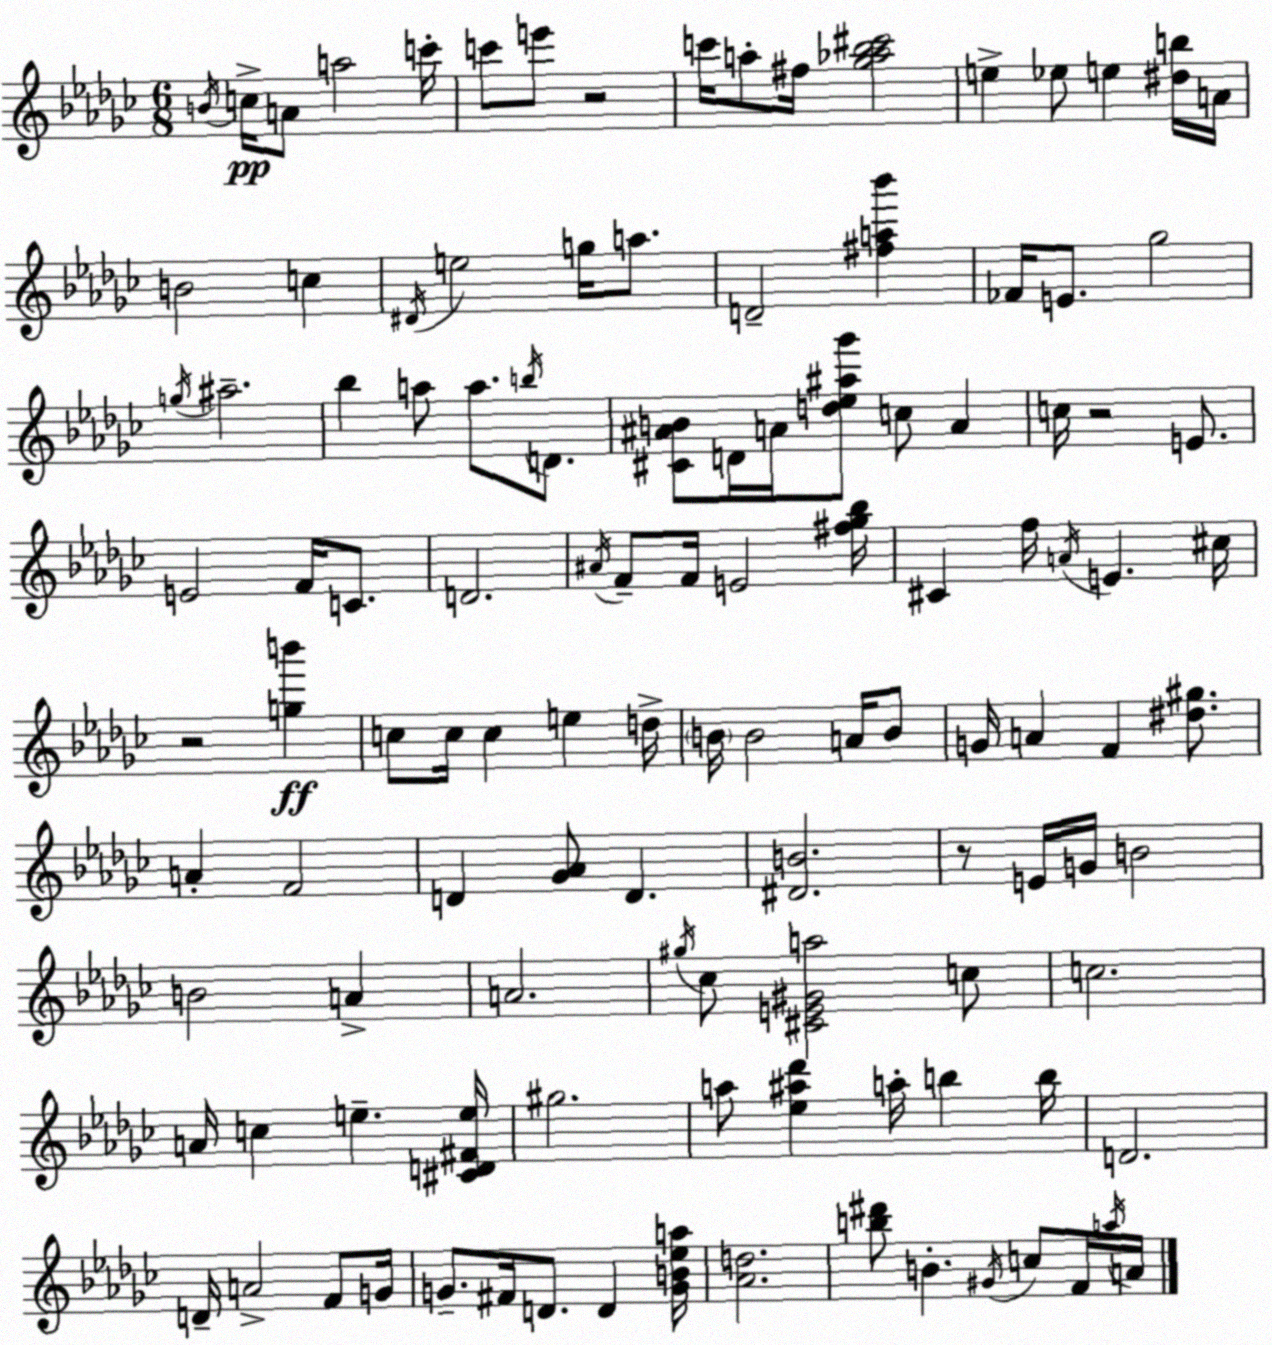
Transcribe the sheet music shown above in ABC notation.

X:1
T:
M:6/8
L:1/8
K:Ebm
{/=B/2} !pp!!accent!=c/2 =A =a4 .=c'/2 | =c' =e' z4 | =c'/2 .=a ^f/2 [g_ab^c']4 | !accent!=e2 _e =e2 [^d=b]/2 =A/2 |
=B4 =c2 | {/^D/2} =e4 =g/2 =a3/2 | !tenuto!=D4 [^f=ab']2 | _F/2 =E3/2 g4 |
{/=g/2} !tenuto!^a6 | b2 =a =a3/2 {/=b/2} =D3/2 | [^C^A=B] =D/2 =A/2 [=de^ag'] =c =A2 | =c/2 z4 =E3/2 |
=E4 F/2 =C3/2 | =D6 | {/^A/2} !tenuto!F F/2 =E4 [^fgb]/2 | ^C2 f/2 {/=A/2} =E3 ^c/2 |
z4 !ff![=g=b']2 | =c =c/2 =c2 =e2 !accent!=d/2 | =B/2 =B4 =A/2 =B | =G/2 =A2 F2 [^d^g]3/2 |
.=A2 F4 | =D2 [GA] =D3 | [^D=B]6 | z =E/2 =G/2 =B4 |
=B4 !accent!=A2 | =A6 | {/^g/2} c [^C=E^G=a]4 =c | =c6 |
=A/2 =c2 !tenuto!=e3 [^C=D^F=e]/2 | ^g6 | =a [e^ad']2 .=a/2 =b2 =b/2 | =D6 |
!tenuto!=D/2 !accent!=A4 F =G/2 | !tenuto!=G3/2 ^F/2 =D3/2 =D2 [=G=Be=a]/2 | [A=d]6 | [=b^d'] .=B3 {/^G/2} =c F/2 {/=a/2} =A/2 |]